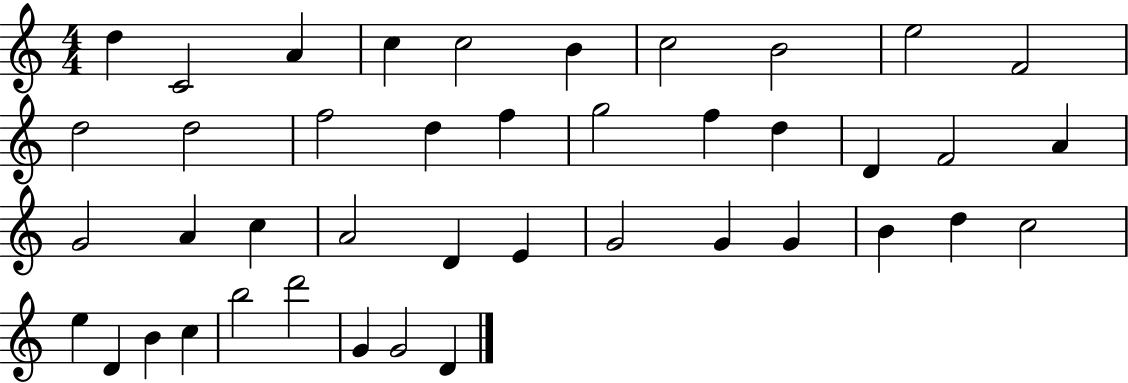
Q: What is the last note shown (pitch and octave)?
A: D4